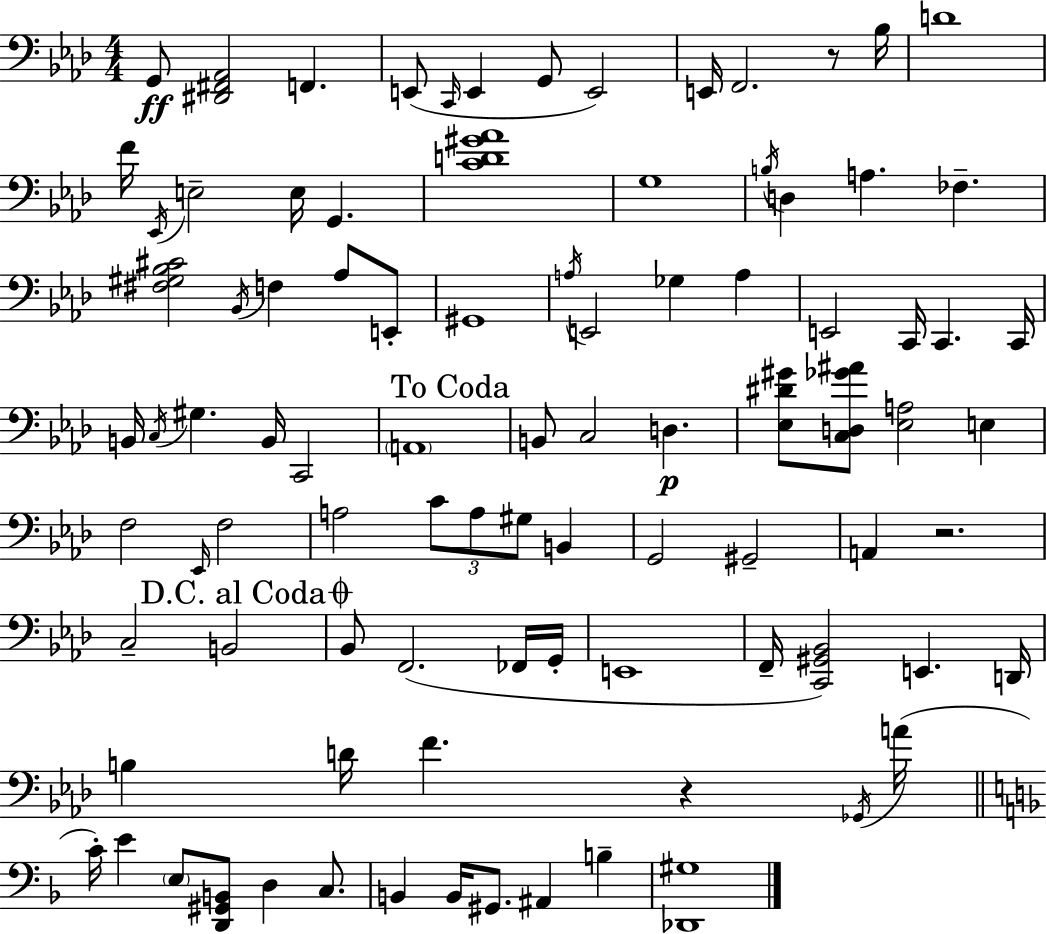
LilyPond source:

{
  \clef bass
  \numericTimeSignature
  \time 4/4
  \key f \minor
  g,8\ff <dis, fis, aes,>2 f,4. | e,8( \grace { c,16 } e,4 g,8 e,2) | e,16 f,2. r8 bes16 | d'1 | \break f'16 \acciaccatura { ees,16 } e2-- e16 g,4. | <c' d' gis' aes'>1 | g1 | \acciaccatura { b16 } d4 a4. fes4.-- | \break <fis gis bes cis'>2 \acciaccatura { bes,16 } f4 aes8 e,8-. | gis,1 | \acciaccatura { a16 } e,2 ges4 a4 | e,2 c,16 c,4. c,16 | \break b,16 \acciaccatura { c16 } gis4. b,16 c,2 | \parenthesize a,1 | \once \override Score.RehearsalMark.break-visibility = #begin-of-line-invisible \once \override Score.RehearsalMark.self-alignment-X = #RIGHT \mark "To Coda" b,8 c2 d4.\p | <ees dis' gis'>8 <c d ges' ais'>8 <ees a>2 e4 | \break f2 \grace { ees,16 } f2 | a2 \tuplet 3/2 { c'8 a8 gis8 } b,4 | g,2 gis,2-- | a,4 r2. | \break c2-- b,2 | \once \override Score.RehearsalMark.break-visibility = #begin-of-line-invisible \once \override Score.RehearsalMark.self-alignment-X = #RIGHT \mark "D.C. al Coda" <>^\markup { \musicglyph "scripts.coda" } bes,8 f,2.( fes,16 g,16-. | e,1 | f,16-- <c, gis, bes,>2) e,4. d,16 | \break b4 d'16 f'4. r4 \acciaccatura { ges,16 }( a'16 | \bar "||" \break \key f \major c'16-.) e'4 \parenthesize e8 <d, gis, b,>8 d4 c8. | b,4 b,16 gis,8. ais,4 b4-- | <des, gis>1 | \bar "|."
}